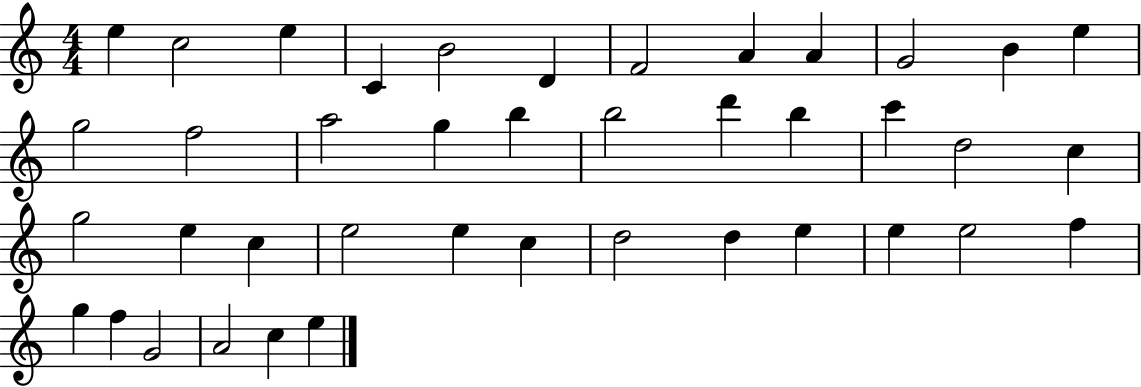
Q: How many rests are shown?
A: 0